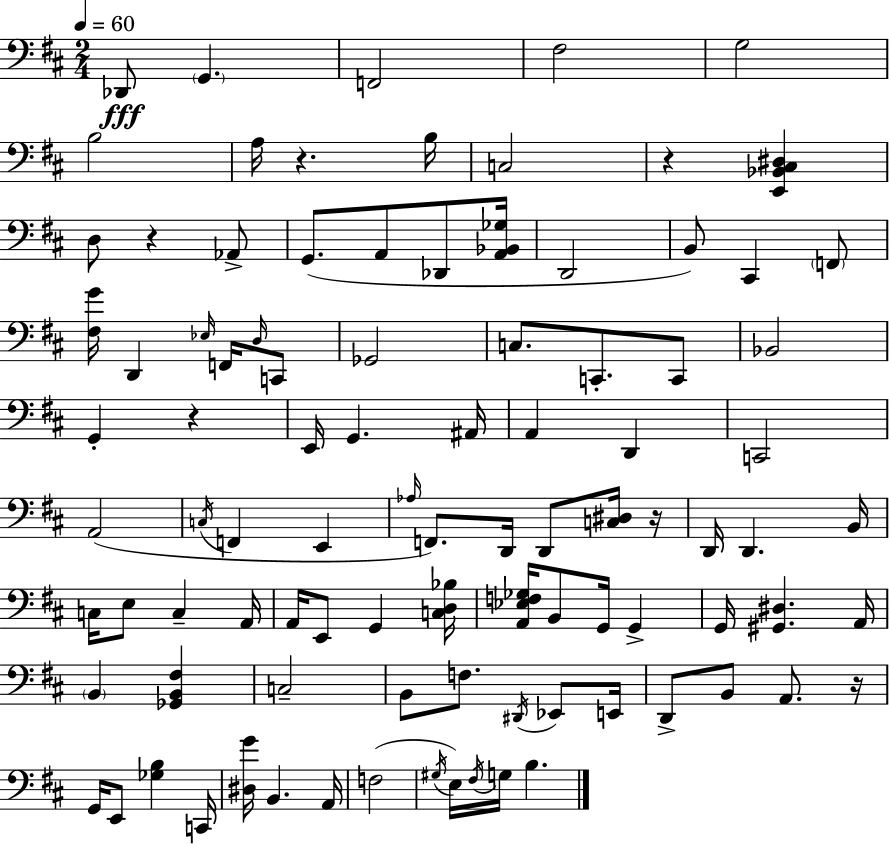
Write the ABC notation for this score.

X:1
T:
M:2/4
L:1/8
Q:1/4=60
K:D clef=bass
!fff!_D,, G,,3 | =F,,4 | F,4 | G,4 |
B,4 | A,/2 z3 B,/2 | =C,4 | z2 [E,,_B,,C,^D,]2 |
D, z2 !accent!_A,, | (G,,3/2 A,, _D,, [A,,_B,,_G,]/2 | D,,4 | B,,) C,,2 =F,, |
[F,G]/2 D,,2 {_E,/2} =F,,/2 {D,/2} =C,, | _G,,4 | =C,3/2 .=C,,3/2 =C,, | _B,,4 |
.G,,2 z2 | E,,/2 G,,3 ^A,,/2 | A,,2 D,,2 | =C,,4 |
(A,,4 | {/=C,/2} =F,,2 E,,2 | {_A,/2} =F,,3/2) D,,/2 D,, [=C,^D,]/2 z/2 | D,,/2 D,,3 B,,/2 |
=C,/2 E, !tenuto!=C,2 A,,/2 | A,,/2 E,, G,,2 [=C,D,_B,]/2 | [A,,_E,=F,_G,]/2 B,, =G,,/2 !accent!=G,,2 | G,,/2 [^G,,^D,]3 A,,/2 |
B,,2 [_G,,B,,F,]2 | !tenuto!=C,4 | B,, =F,3/2 {/^D,,/2} _E,, =E,,/2 | !accent!D,, B,, A,,3/2 z/2 |
G,,/2 E,, [_G,B,]2 =C,,/2 | [^D,G]/2 B,,3 A,,/2 | (=F,4 | {/^G,/2} E,/2) {/F,/2} =G,/2 B,3 |]